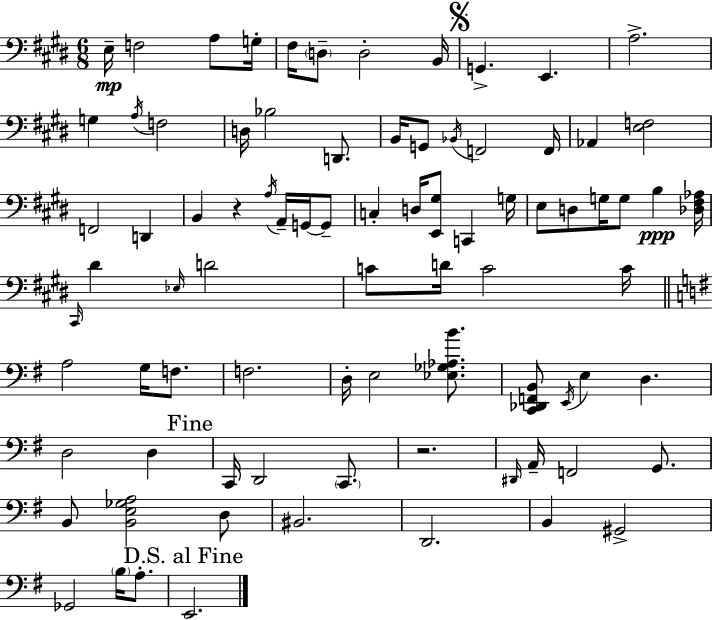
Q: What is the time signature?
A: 6/8